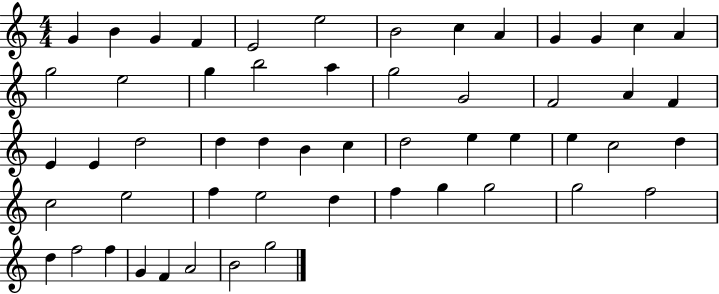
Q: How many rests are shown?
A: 0